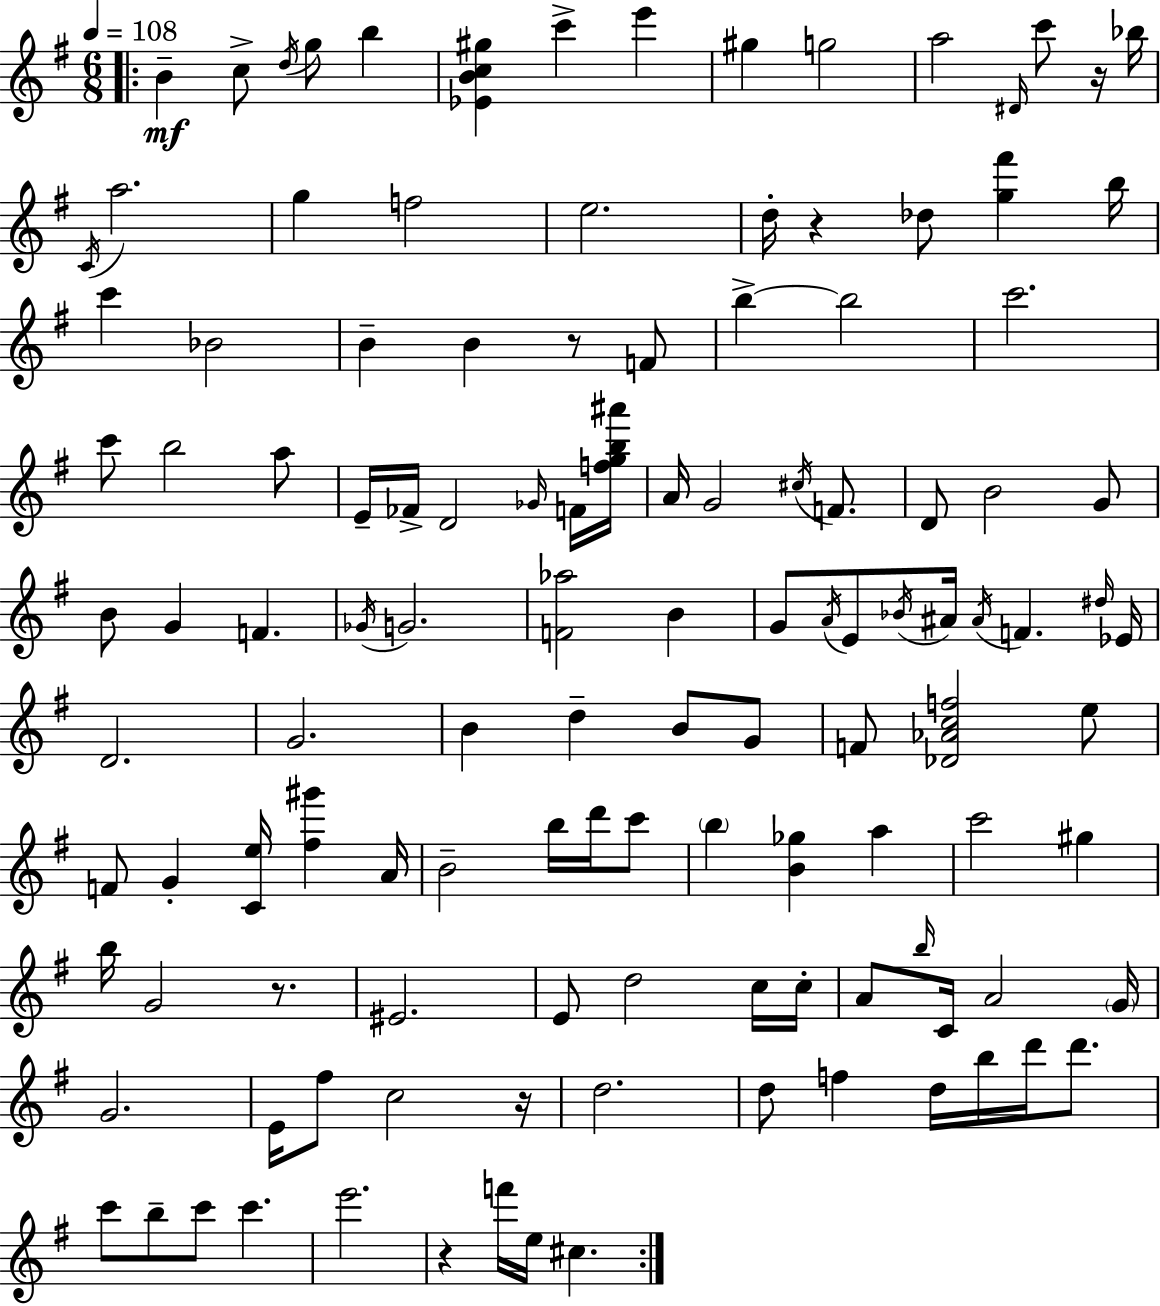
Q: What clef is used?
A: treble